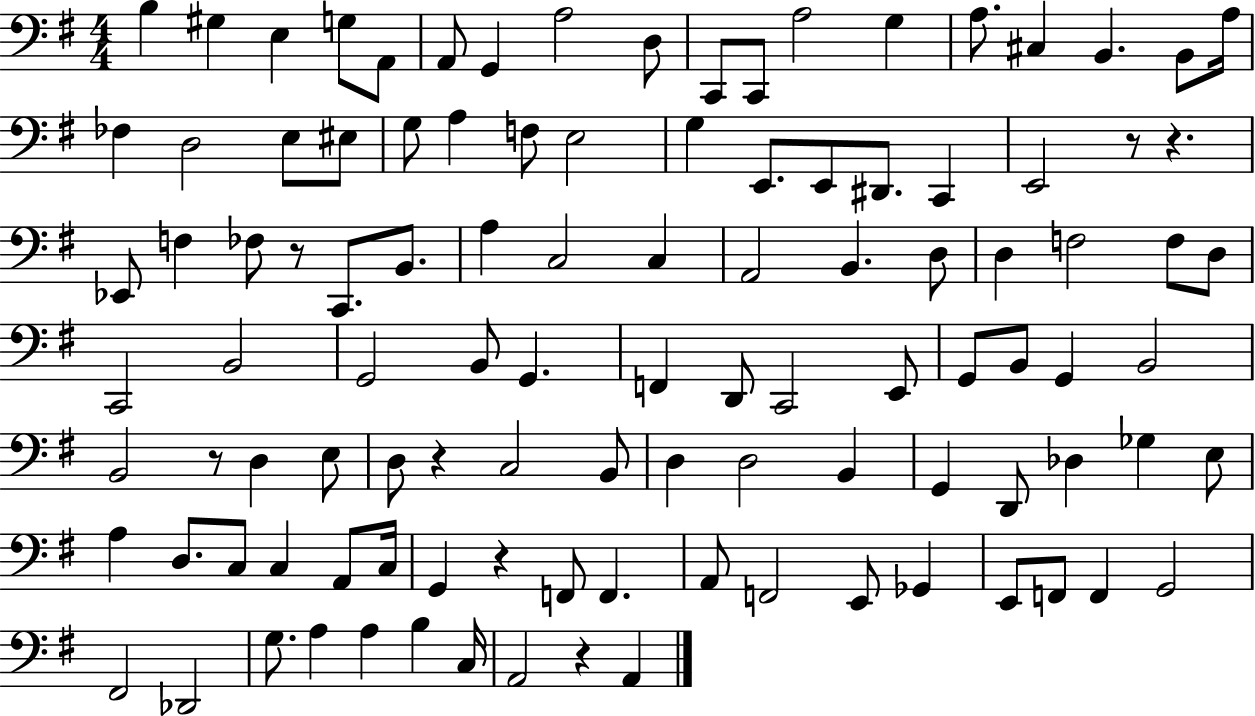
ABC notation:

X:1
T:
M:4/4
L:1/8
K:G clef=bass
B,2 ^G,2 E,2 =G, A,, | A,, G,,2 A,4 D, | C,, C,, A,4 G,2 | A,3/2 ^C,2 B,,3 B,, A,/2 |
_F,2 D,4 E, ^E, | G, A,2 =F, E,4 | G,2 E,,3/2 E,, ^D,,3/2 C,,2 | E,,4 z z3 |
_E,, =F,2 _F, z C,,3/2 B,,3/2 | A,2 C,4 C,2 | A,,4 B,,3 D, | D,2 =F,4 =F, D, |
C,,4 B,,4 | G,,4 B,, G,,3 | =F,,2 D,, C,,4 E,, | G,, B,, G,,2 B,,4 |
B,,4 z D,2 E, | D, z2 C,4 B,, | D,2 D,4 B,,2 | G,,2 D,, _D,2 _G,2 E, |
A,2 D,3/2 C, C,2 A,, C,/2 | G,,2 z2 =F,, =F,,3 | A,, =F,,4 E,, _G,,2 | E,, =F,, =F,,2 G,,4 |
F,,4 _D,,4 | G,3/2 A,2 A,2 B,2 C,/2 | A,,4 z2 A,,2 |]